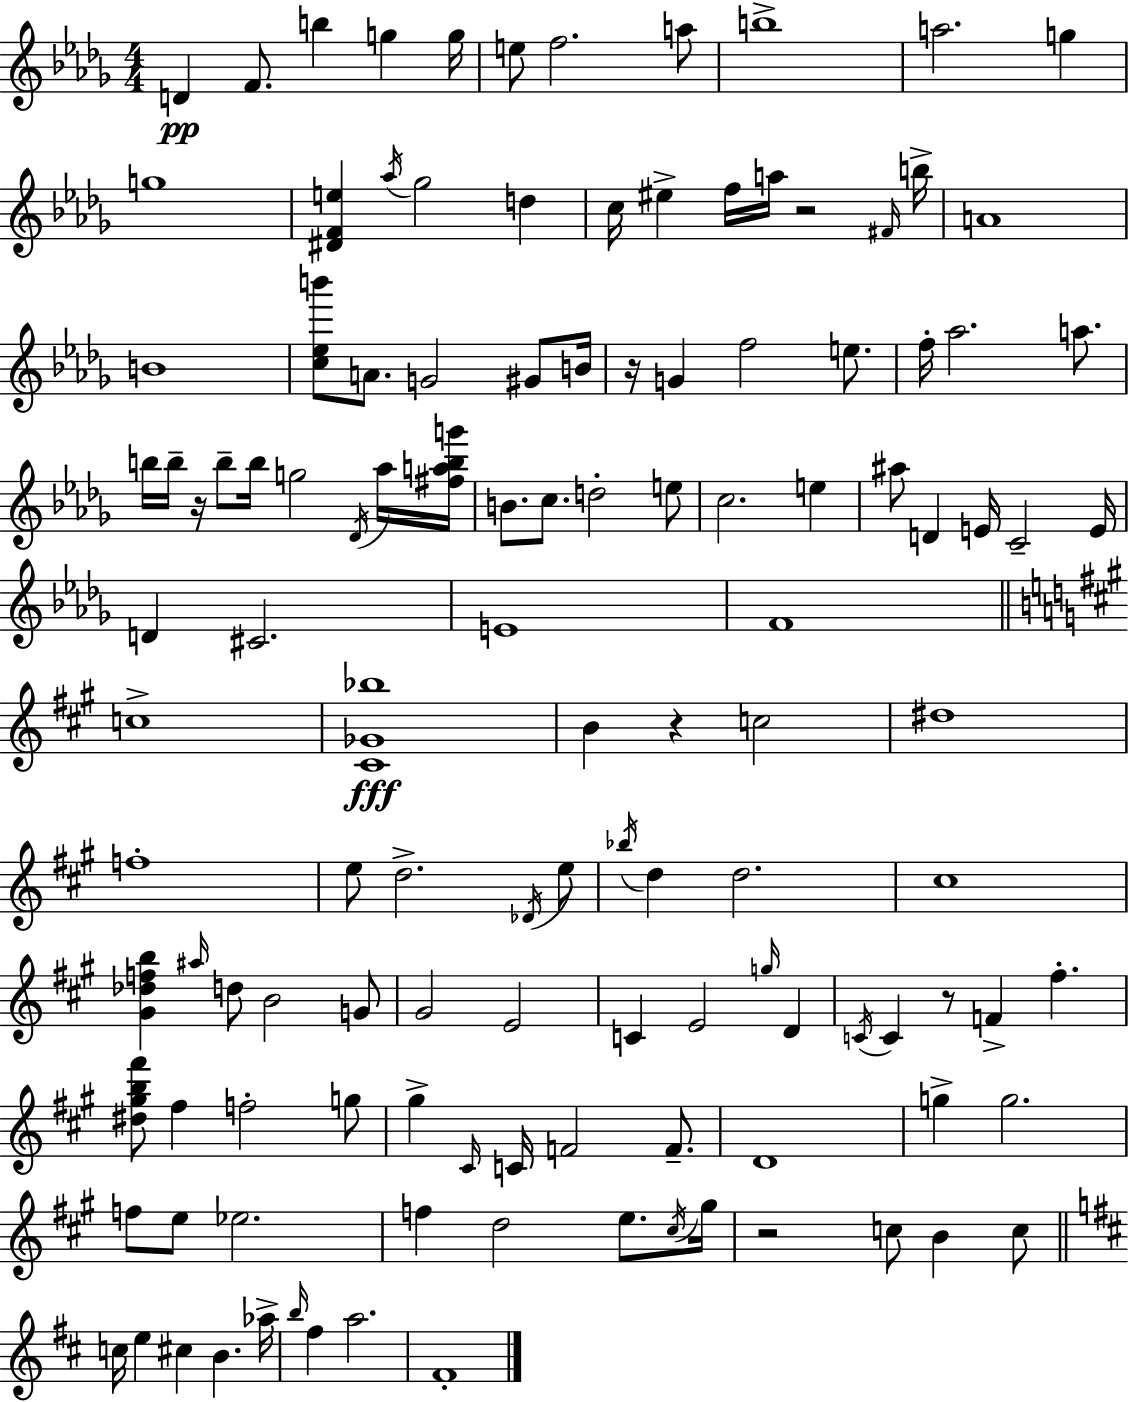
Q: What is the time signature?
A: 4/4